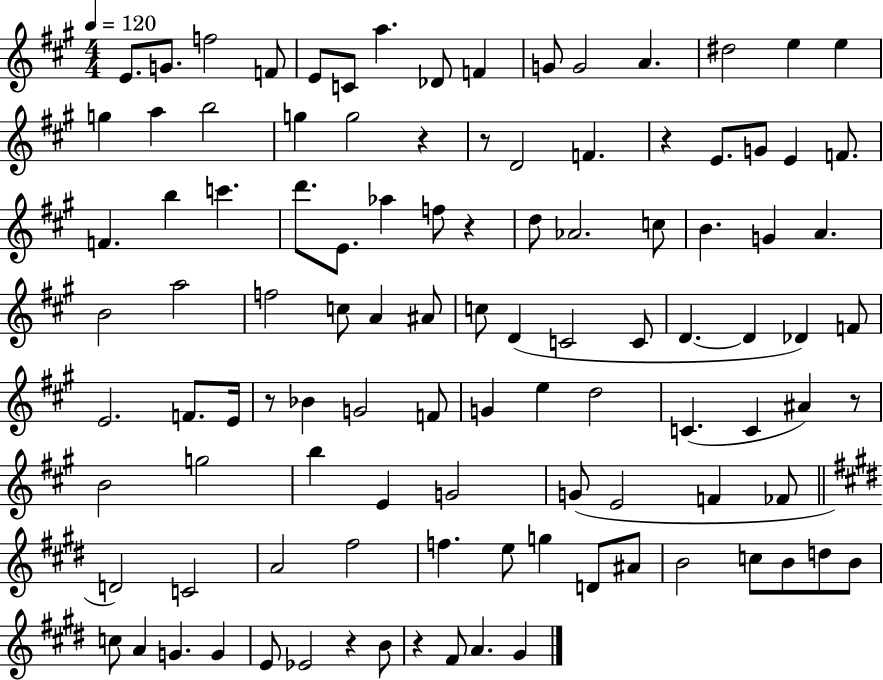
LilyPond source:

{
  \clef treble
  \numericTimeSignature
  \time 4/4
  \key a \major
  \tempo 4 = 120
  e'8. g'8. f''2 f'8 | e'8 c'8 a''4. des'8 f'4 | g'8 g'2 a'4. | dis''2 e''4 e''4 | \break g''4 a''4 b''2 | g''4 g''2 r4 | r8 d'2 f'4. | r4 e'8. g'8 e'4 f'8. | \break f'4. b''4 c'''4. | d'''8. e'8. aes''4 f''8 r4 | d''8 aes'2. c''8 | b'4. g'4 a'4. | \break b'2 a''2 | f''2 c''8 a'4 ais'8 | c''8 d'4( c'2 c'8 | d'4.~ d'4 des'4) f'8 | \break e'2. f'8. e'16 | r8 bes'4 g'2 f'8 | g'4 e''4 d''2 | c'4.( c'4 ais'4) r8 | \break b'2 g''2 | b''4 e'4 g'2 | g'8( e'2 f'4 fes'8 | \bar "||" \break \key e \major d'2) c'2 | a'2 fis''2 | f''4. e''8 g''4 d'8 ais'8 | b'2 c''8 b'8 d''8 b'8 | \break c''8 a'4 g'4. g'4 | e'8 ees'2 r4 b'8 | r4 fis'8 a'4. gis'4 | \bar "|."
}